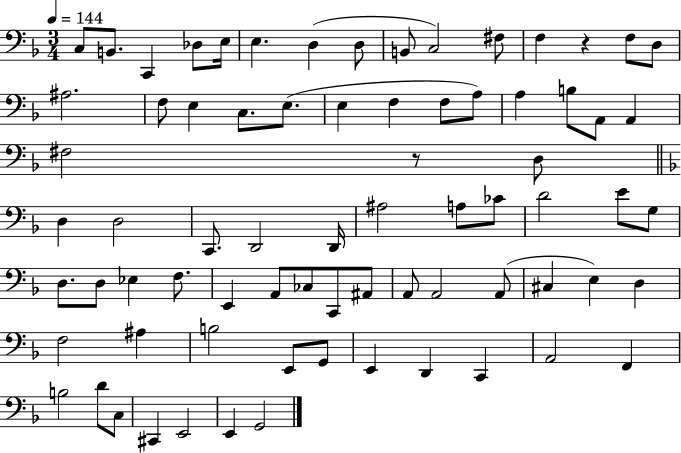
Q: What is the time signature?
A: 3/4